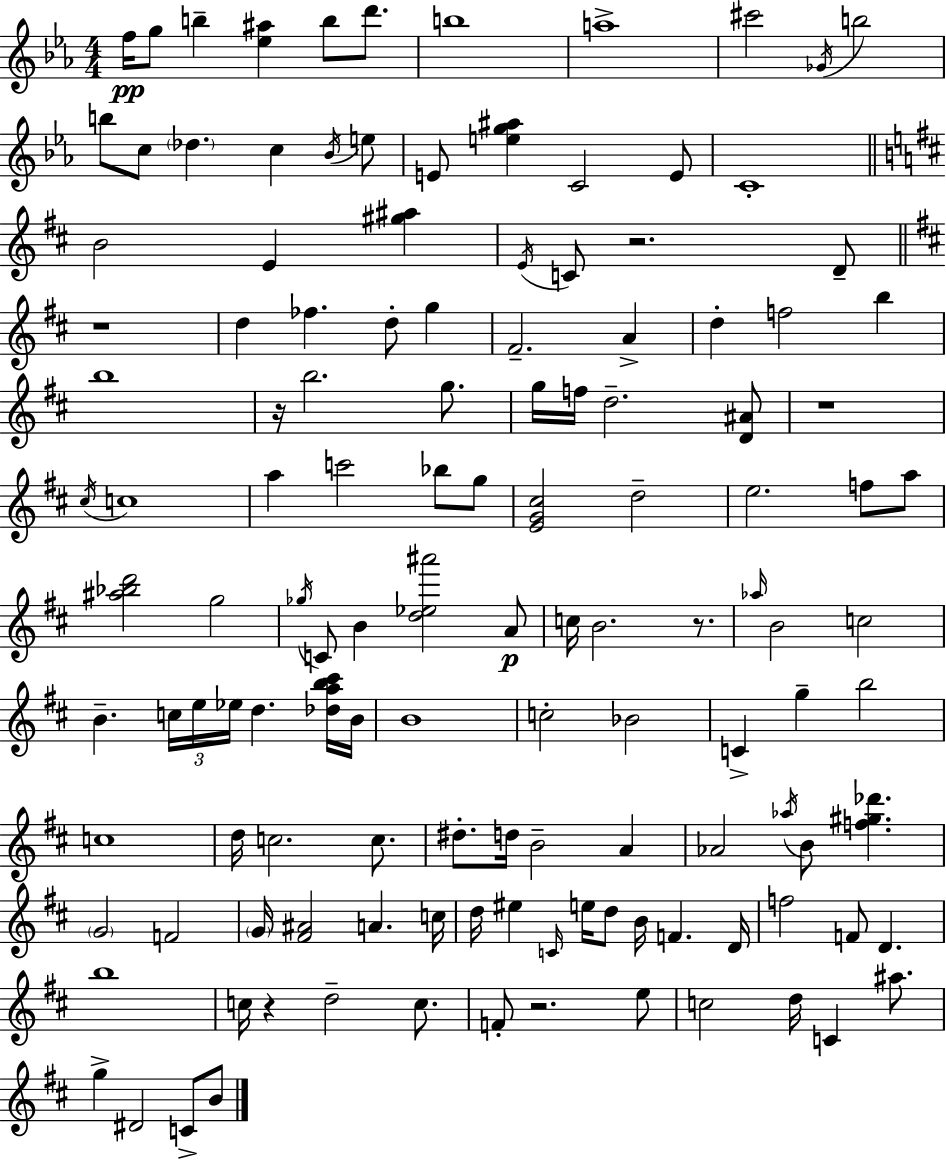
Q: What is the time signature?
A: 4/4